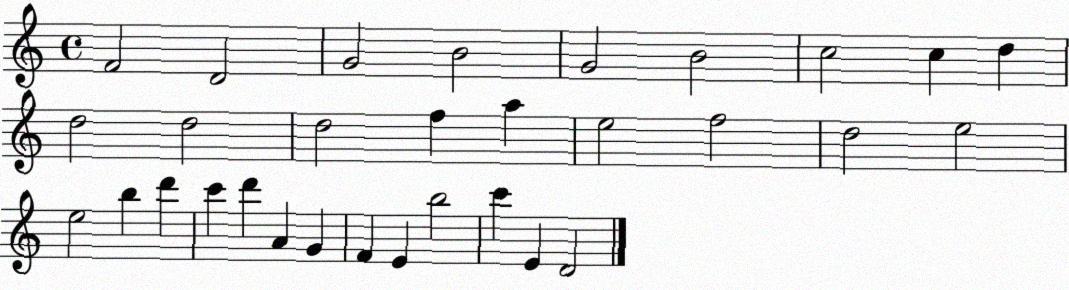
X:1
T:
M:C
L:1/8
K:C
F4 D4 | G4 B4 | G4 B4 | c4 c2 d2 |
d4 d4 | d4 f2 a2 | e4 f4 | d4 e4 |
e4 b2 d'2 | c'2 d'2 A2 G2 | F2 E2 b4 | c'2 E2 D4 |]